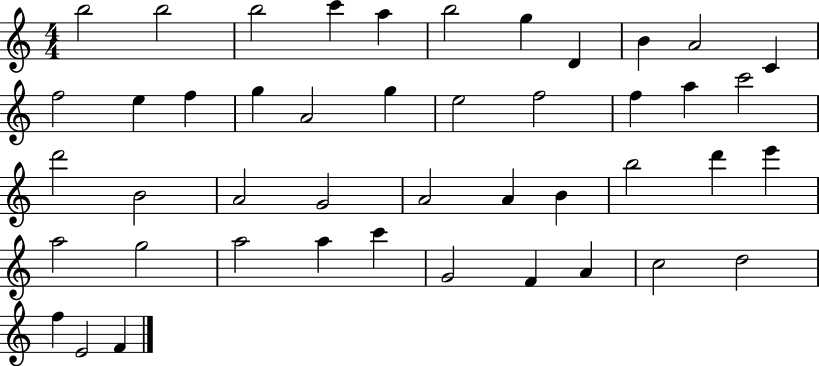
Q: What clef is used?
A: treble